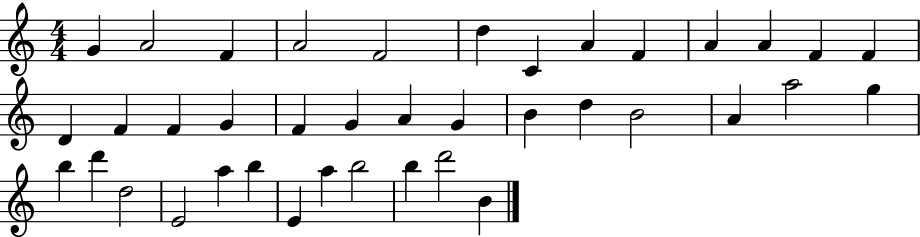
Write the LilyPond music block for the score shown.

{
  \clef treble
  \numericTimeSignature
  \time 4/4
  \key c \major
  g'4 a'2 f'4 | a'2 f'2 | d''4 c'4 a'4 f'4 | a'4 a'4 f'4 f'4 | \break d'4 f'4 f'4 g'4 | f'4 g'4 a'4 g'4 | b'4 d''4 b'2 | a'4 a''2 g''4 | \break b''4 d'''4 d''2 | e'2 a''4 b''4 | e'4 a''4 b''2 | b''4 d'''2 b'4 | \break \bar "|."
}